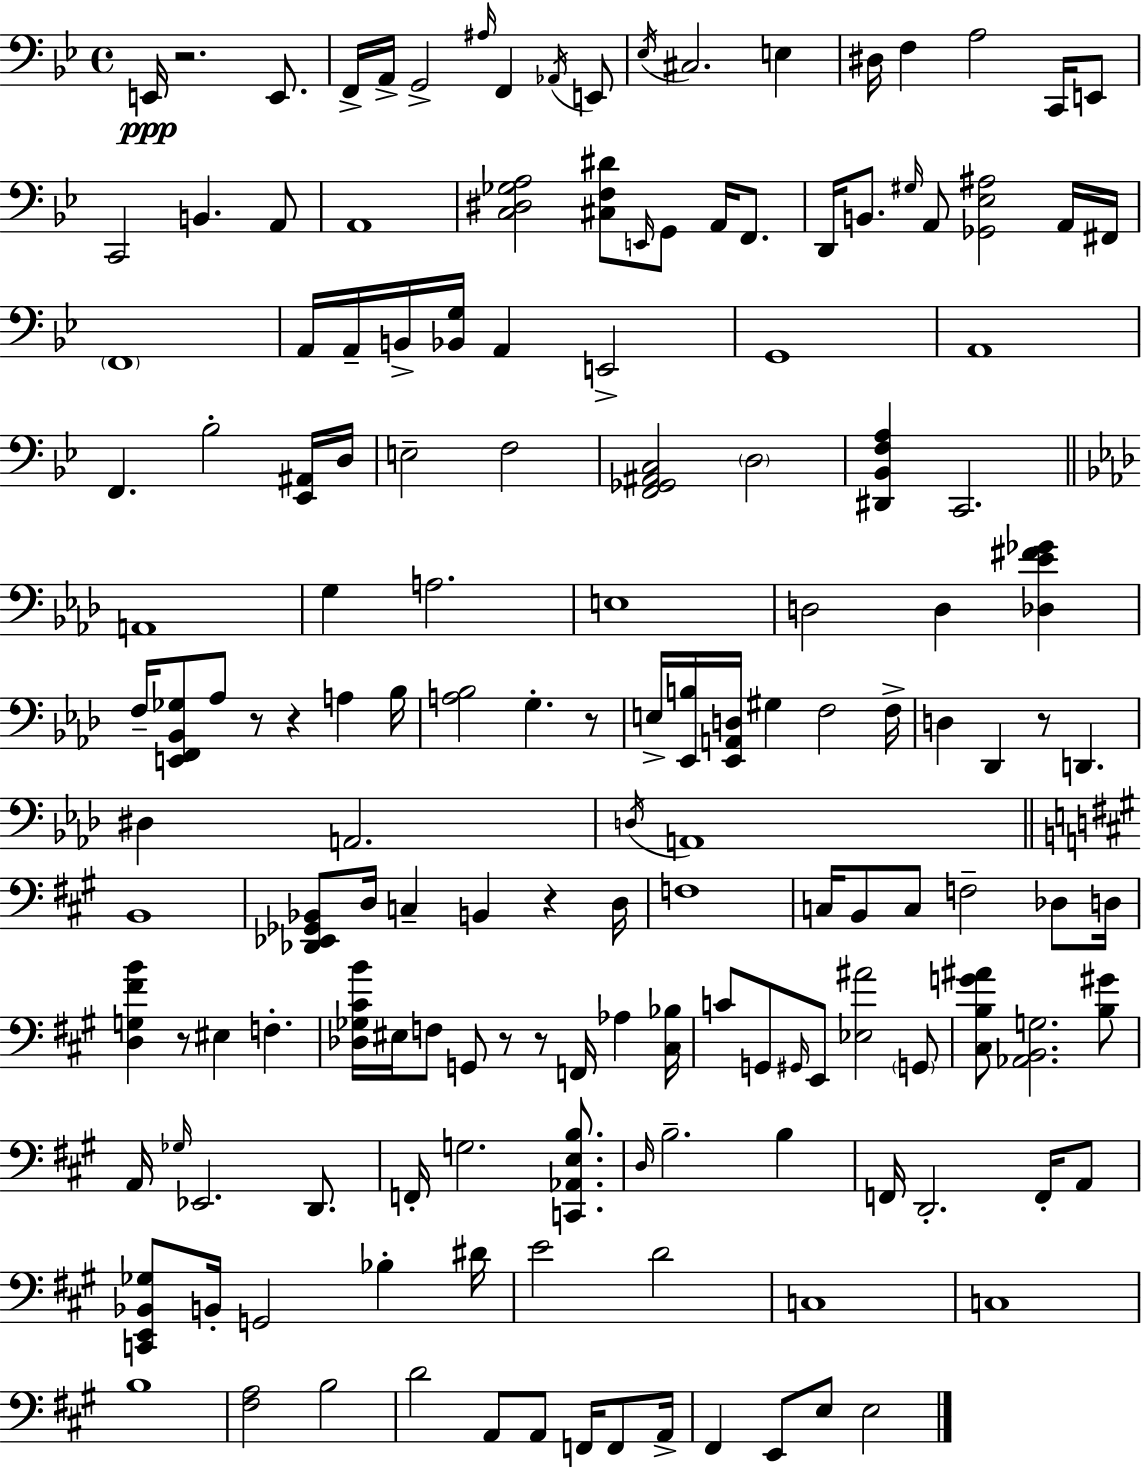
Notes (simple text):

E2/s R/h. E2/e. F2/s A2/s G2/h {A#3/s} F2/q {Ab2/s} E2/e {Eb3/s} C#3/h. E3/q D#3/s F3/q A3/h C2/s E2/e C2/h B2/q. A2/e A2/w [C3,D#3,Gb3,A3]/h [C#3,F3,D#4]/e {E2/s} G2/e A2/s F2/e. D2/s B2/e. {G#3/s} A2/e [Gb2,Eb3,A#3]/h A2/s F#2/s F2/w A2/s A2/s B2/s [Bb2,G3]/s A2/q E2/h G2/w A2/w F2/q. Bb3/h [Eb2,A#2]/s D3/s E3/h F3/h [F2,Gb2,A#2,C3]/h D3/h [D#2,Bb2,F3,A3]/q C2/h. A2/w G3/q A3/h. E3/w D3/h D3/q [Db3,Eb4,F#4,Gb4]/q F3/s [E2,F2,Bb2,Gb3]/e Ab3/e R/e R/q A3/q Bb3/s [A3,Bb3]/h G3/q. R/e E3/s [Eb2,B3]/s [Eb2,A2,D3]/s G#3/q F3/h F3/s D3/q Db2/q R/e D2/q. D#3/q A2/h. {D3/s} A2/w B2/w [Db2,Eb2,Gb2,Bb2]/e D3/s C3/q B2/q R/q D3/s F3/w C3/s B2/e C3/e F3/h Db3/e D3/s [D3,G3,F#4,B4]/q R/e E#3/q F3/q. [Db3,Gb3,C#4,B4]/s E#3/s F3/e G2/e R/e R/e F2/s Ab3/q [C#3,Bb3]/s C4/e G2/e {G#2/s} E2/e [Eb3,A#4]/h G2/e [C#3,B3,G4,A#4]/e [Ab2,B2,G3]/h. [B3,G#4]/e A2/s {Gb3/s} Eb2/h. D2/e. F2/s G3/h. [C2,Ab2,E3,B3]/e. {D3/s} B3/h. B3/q F2/s D2/h. F2/s A2/e [C2,E2,Bb2,Gb3]/e B2/s G2/h Bb3/q D#4/s E4/h D4/h C3/w C3/w B3/w [F#3,A3]/h B3/h D4/h A2/e A2/e F2/s F2/e A2/s F#2/q E2/e E3/e E3/h